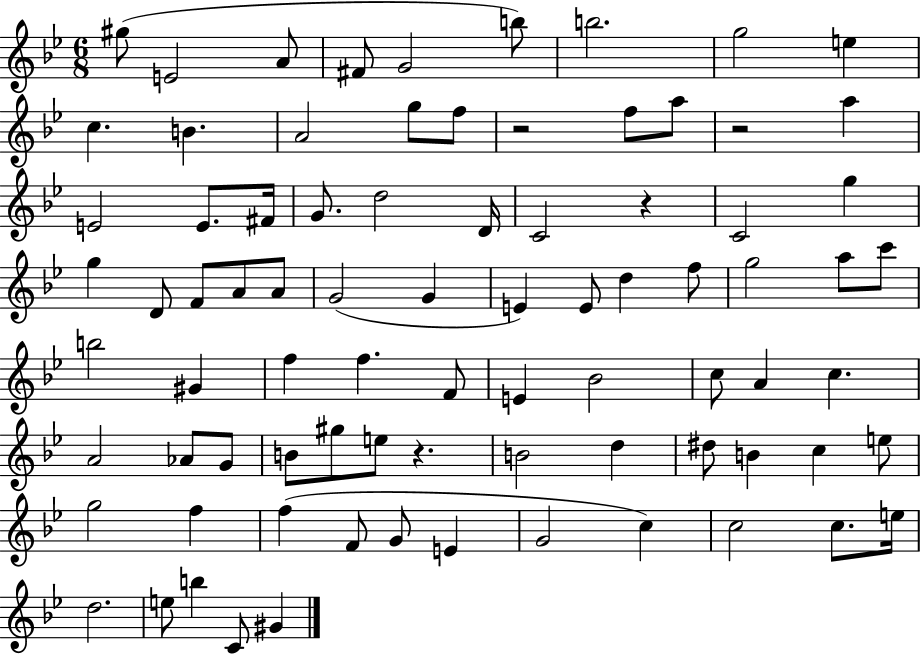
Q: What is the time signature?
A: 6/8